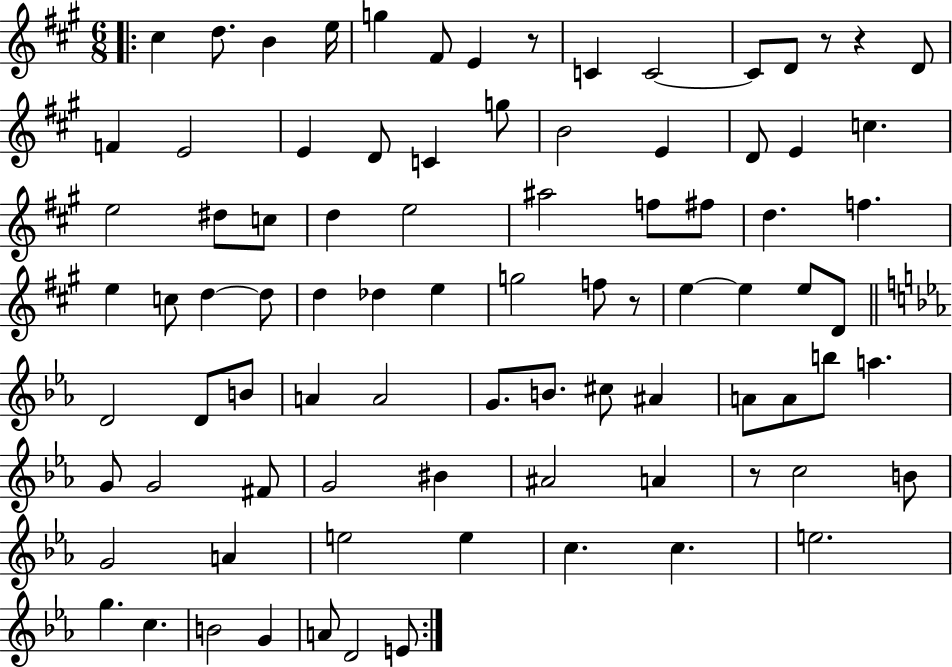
C#5/q D5/e. B4/q E5/s G5/q F#4/e E4/q R/e C4/q C4/h C4/e D4/e R/e R/q D4/e F4/q E4/h E4/q D4/e C4/q G5/e B4/h E4/q D4/e E4/q C5/q. E5/h D#5/e C5/e D5/q E5/h A#5/h F5/e F#5/e D5/q. F5/q. E5/q C5/e D5/q D5/e D5/q Db5/q E5/q G5/h F5/e R/e E5/q E5/q E5/e D4/e D4/h D4/e B4/e A4/q A4/h G4/e. B4/e. C#5/e A#4/q A4/e A4/e B5/e A5/q. G4/e G4/h F#4/e G4/h B#4/q A#4/h A4/q R/e C5/h B4/e G4/h A4/q E5/h E5/q C5/q. C5/q. E5/h. G5/q. C5/q. B4/h G4/q A4/e D4/h E4/e